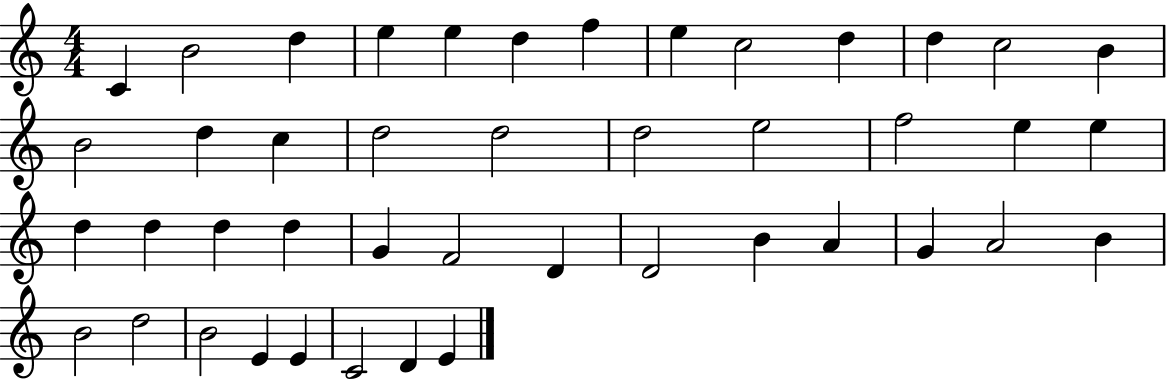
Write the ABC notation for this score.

X:1
T:
M:4/4
L:1/8
K:C
C2 B4 d2 | e2 e2 d2 f2 | e2 c4 d2 | d2 c4 B2 |
B4 d2 c2 | d4 d4 | d4 e4 | f4 e2 e2 |
d2 d2 d2 d2 | G2 F4 D2 | D4 B2 A2 | G2 A4 B2 |
B4 d4 | B4 E2 E2 | C4 D2 E2 |]